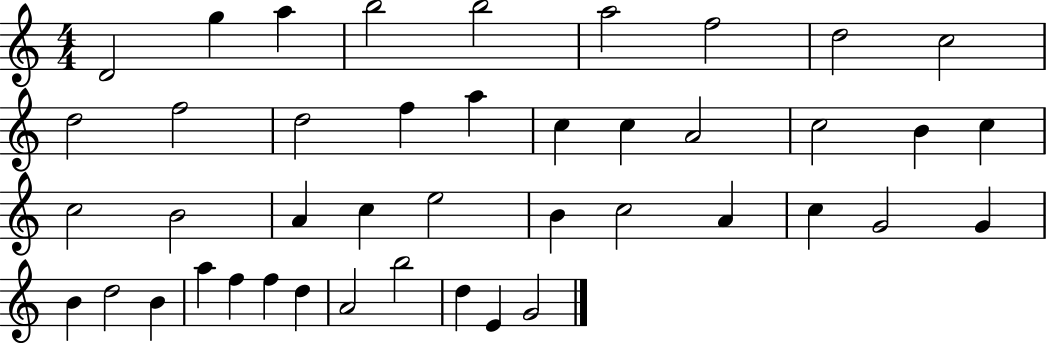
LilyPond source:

{
  \clef treble
  \numericTimeSignature
  \time 4/4
  \key c \major
  d'2 g''4 a''4 | b''2 b''2 | a''2 f''2 | d''2 c''2 | \break d''2 f''2 | d''2 f''4 a''4 | c''4 c''4 a'2 | c''2 b'4 c''4 | \break c''2 b'2 | a'4 c''4 e''2 | b'4 c''2 a'4 | c''4 g'2 g'4 | \break b'4 d''2 b'4 | a''4 f''4 f''4 d''4 | a'2 b''2 | d''4 e'4 g'2 | \break \bar "|."
}